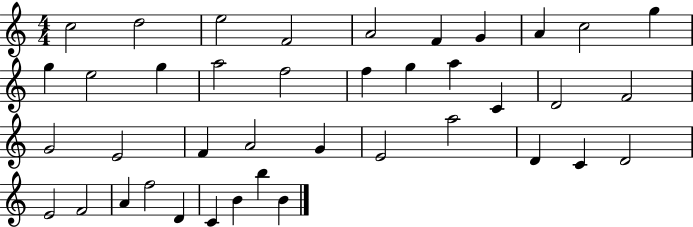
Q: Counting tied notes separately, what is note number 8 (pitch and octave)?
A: A4